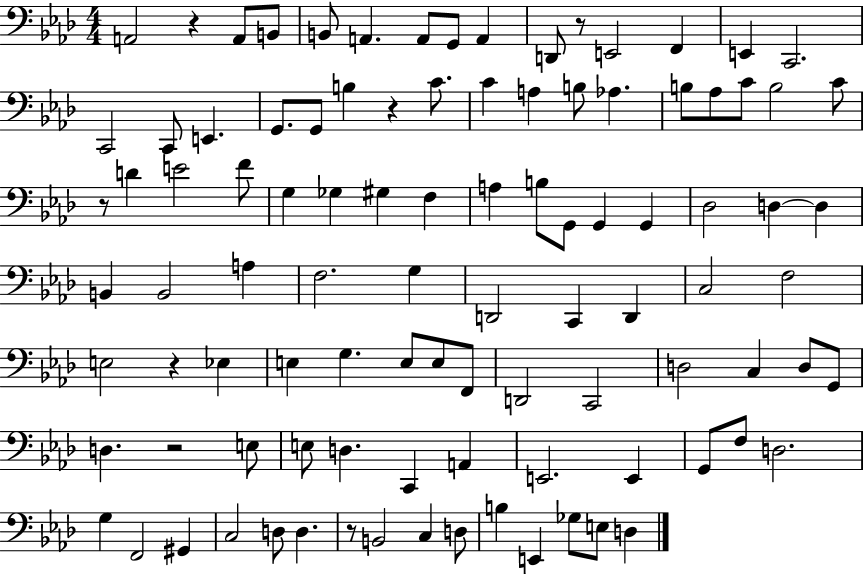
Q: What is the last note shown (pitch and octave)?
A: D3